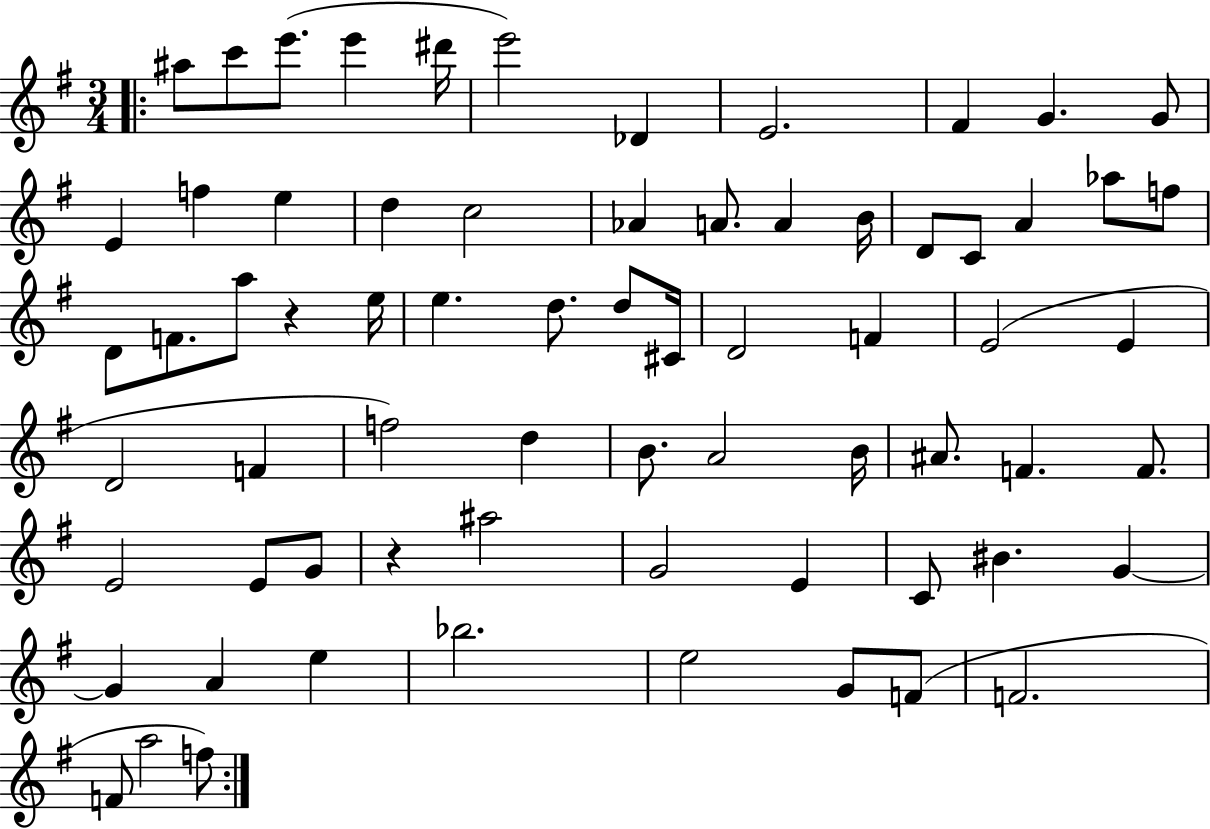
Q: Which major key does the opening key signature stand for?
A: G major